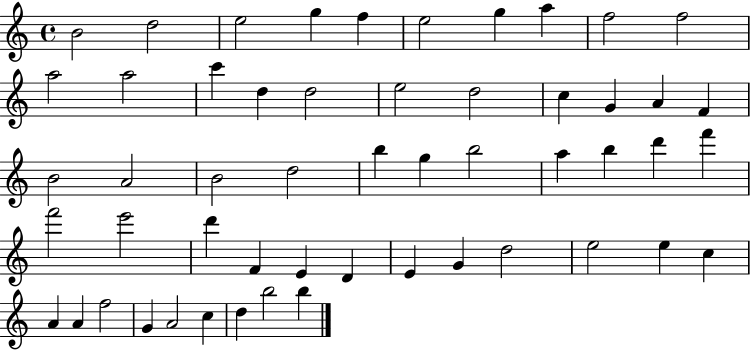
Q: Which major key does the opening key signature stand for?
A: C major